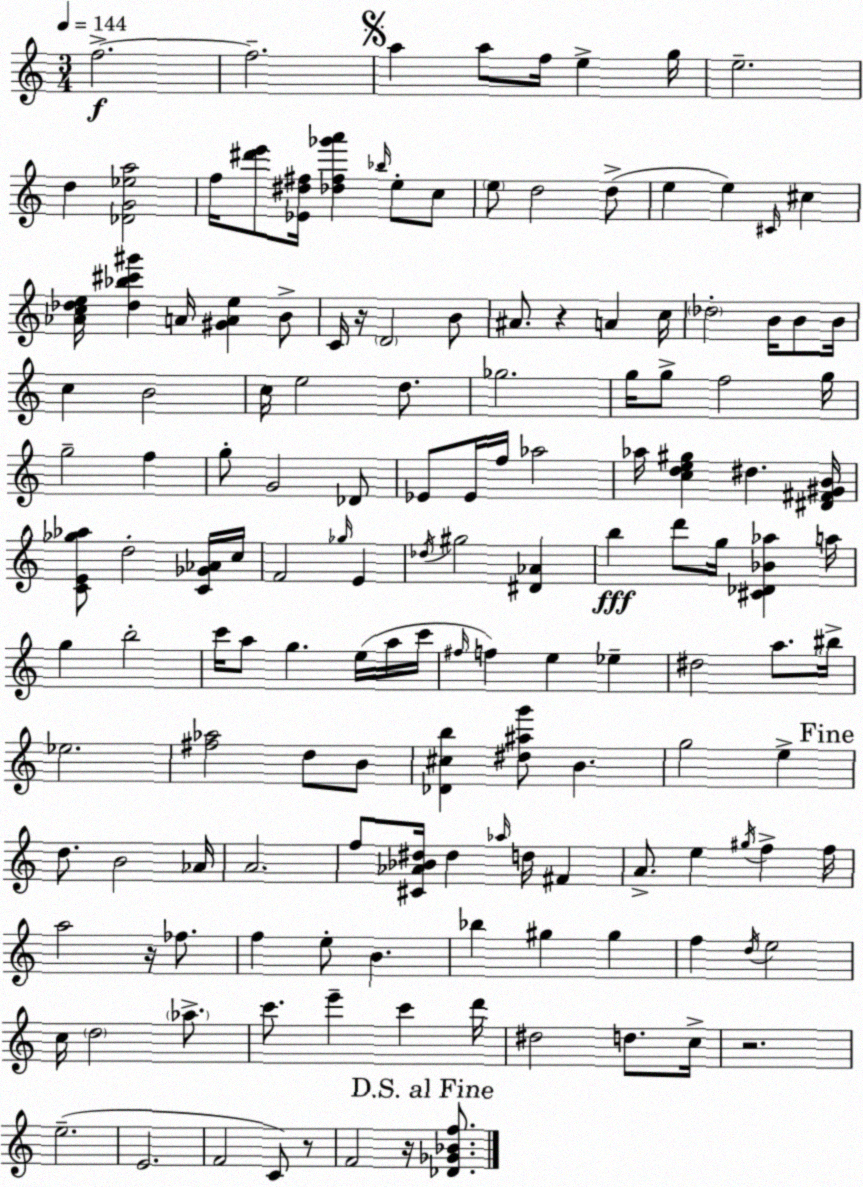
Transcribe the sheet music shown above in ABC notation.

X:1
T:
M:3/4
L:1/8
Q:1/4=144
K:Am
!f!!accent!f6- | !tenuto!f6 !segno!| a2 a f/2 !accent!e2 g/2 | !tenuto!e6 |
d2 [_DG_ea]4 | f/2 [^d'e'] [_E^d^f]/2 [_d^f_g'a']2 {_b/2} .=e c | e d4 (!accent!d | e2 e2) {^C/2} ^c2 |
[_Ac_de]/2 [_d_b^c'^g']2 =A/2 [^G=Ae]2 !accent!=B | C/2 z/2 D4 B | ^A3/2 z2 =A2 c/2 | ._d4 B/2 B B/2 |
c2 B4 | c/2 e4 d3/2 | _g6 | g/2 !accent!g f4 g/2 |
!tenuto!g4 f2 | .g G4 _D | _E _E/2 f/2 _a4 | _a/2 [cde^g]2 ^d3 [^D^F^GB]/2 |
[CE_g_a] .d4 [C_G_A]/2 c/2 | F4 {_g/2} E2 | {/_d/2} ^g4 [^D_A]2 | !fff!b2 d' g/2 [^C_D_B_a]2 =a/2 |
g2 .b4 | c'/2 a g3 (e/2 a/2 c'/2 | {^f/2} =f2) e2 !tenuto!_e2 | ^d4 a3/2 !accent!^b/2 |
_e6 | [^f_a]4 d B | [_D^cb]2 [^d^ag'] B3 | g4 !accent!e2 "^Fine"|
d3/2 B4 _A/2 | A6 | f [^C_A_B^d]/2 ^d2 {_a/2} =d/2 ^F2 | !accent!A3/2 e2 {/^g/2} !accent!f2 f/2 |
a4 z/2 _f3/2 | f2 .e B3 | _b2 ^g2 ^g2 | f2 {/d/2} e4 |
c/2 d4 !accent!_a3/2 | c'3/2 !tenuto!e'2 c'2 d'/2 | ^d4 =d3/2 !accent!c/2 | z6 |
(!tenuto!e6 | E6 | F4 C) z | F4 z/2 [_D_G_Bf]3/2 "^D.S. al Fine"|]